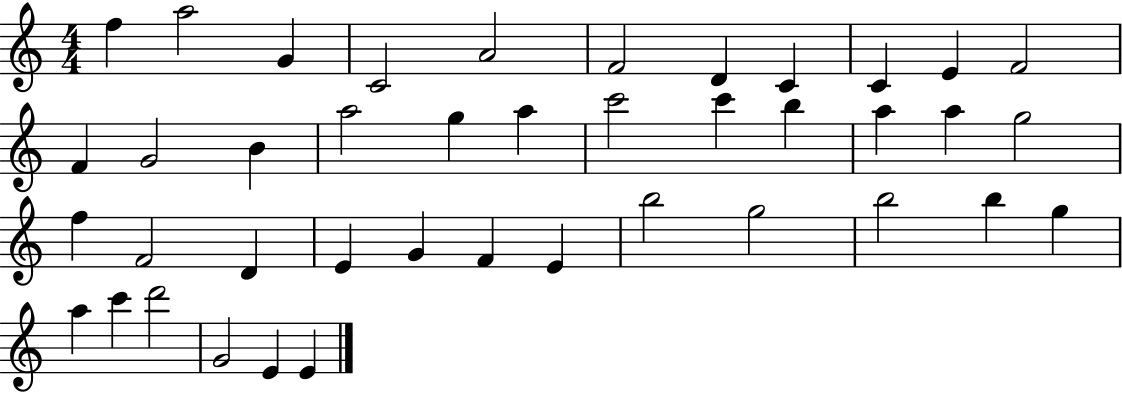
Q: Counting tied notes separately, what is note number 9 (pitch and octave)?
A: C4